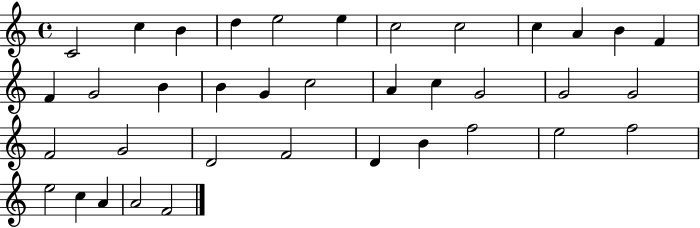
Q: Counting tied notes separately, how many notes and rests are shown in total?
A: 37